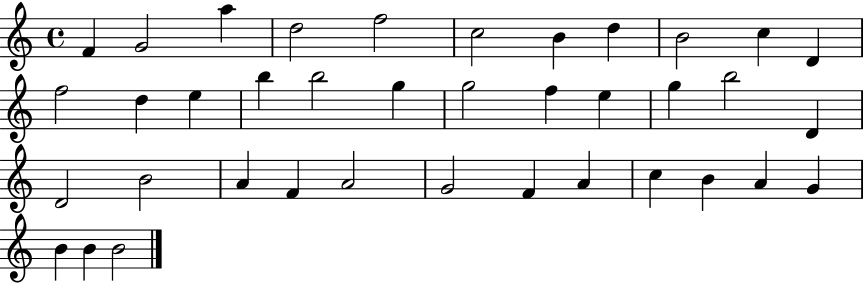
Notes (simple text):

F4/q G4/h A5/q D5/h F5/h C5/h B4/q D5/q B4/h C5/q D4/q F5/h D5/q E5/q B5/q B5/h G5/q G5/h F5/q E5/q G5/q B5/h D4/q D4/h B4/h A4/q F4/q A4/h G4/h F4/q A4/q C5/q B4/q A4/q G4/q B4/q B4/q B4/h